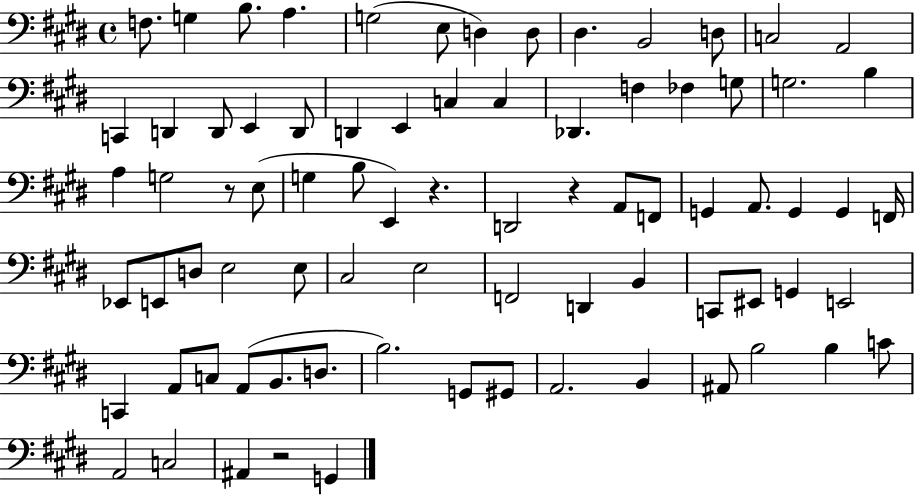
F3/e. G3/q B3/e. A3/q. G3/h E3/e D3/q D3/e D#3/q. B2/h D3/e C3/h A2/h C2/q D2/q D2/e E2/q D2/e D2/q E2/q C3/q C3/q Db2/q. F3/q Fb3/q G3/e G3/h. B3/q A3/q G3/h R/e E3/e G3/q B3/e E2/q R/q. D2/h R/q A2/e F2/e G2/q A2/e. G2/q G2/q F2/s Eb2/e E2/e D3/e E3/h E3/e C#3/h E3/h F2/h D2/q B2/q C2/e E#2/e G2/q E2/h C2/q A2/e C3/e A2/e B2/e. D3/e. B3/h. G2/e G#2/e A2/h. B2/q A#2/e B3/h B3/q C4/e A2/h C3/h A#2/q R/h G2/q